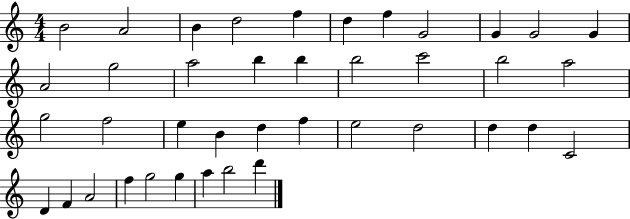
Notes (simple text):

B4/h A4/h B4/q D5/h F5/q D5/q F5/q G4/h G4/q G4/h G4/q A4/h G5/h A5/h B5/q B5/q B5/h C6/h B5/h A5/h G5/h F5/h E5/q B4/q D5/q F5/q E5/h D5/h D5/q D5/q C4/h D4/q F4/q A4/h F5/q G5/h G5/q A5/q B5/h D6/q